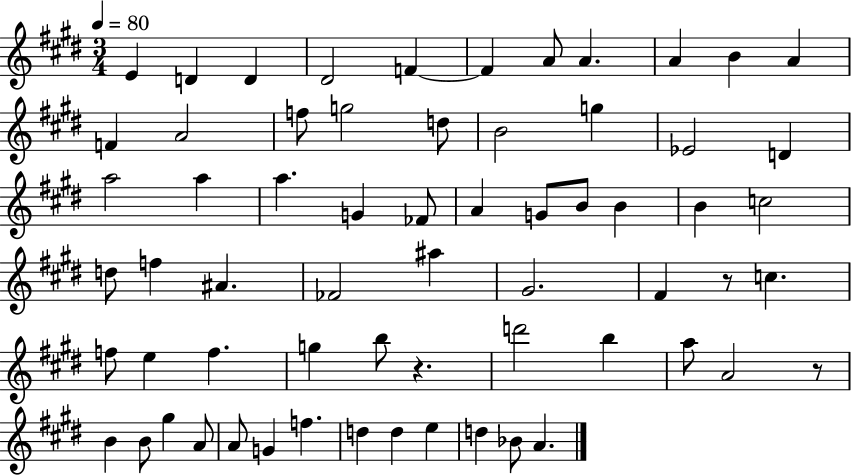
E4/q D4/q D4/q D#4/h F4/q F4/q A4/e A4/q. A4/q B4/q A4/q F4/q A4/h F5/e G5/h D5/e B4/h G5/q Eb4/h D4/q A5/h A5/q A5/q. G4/q Fb4/e A4/q G4/e B4/e B4/q B4/q C5/h D5/e F5/q A#4/q. Fb4/h A#5/q G#4/h. F#4/q R/e C5/q. F5/e E5/q F5/q. G5/q B5/e R/q. D6/h B5/q A5/e A4/h R/e B4/q B4/e G#5/q A4/e A4/e G4/q F5/q. D5/q D5/q E5/q D5/q Bb4/e A4/q.